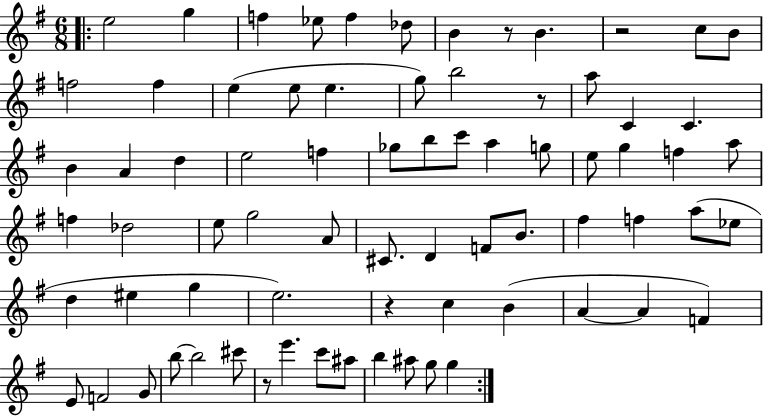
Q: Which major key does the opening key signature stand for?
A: G major